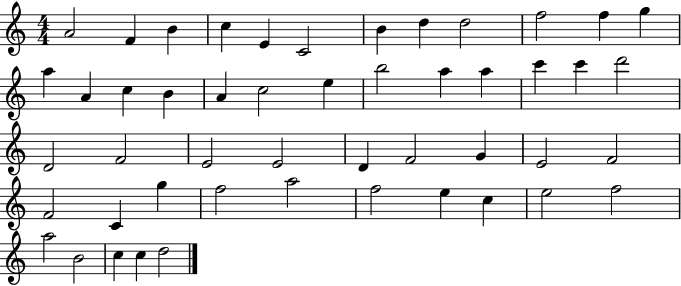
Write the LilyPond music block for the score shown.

{
  \clef treble
  \numericTimeSignature
  \time 4/4
  \key c \major
  a'2 f'4 b'4 | c''4 e'4 c'2 | b'4 d''4 d''2 | f''2 f''4 g''4 | \break a''4 a'4 c''4 b'4 | a'4 c''2 e''4 | b''2 a''4 a''4 | c'''4 c'''4 d'''2 | \break d'2 f'2 | e'2 e'2 | d'4 f'2 g'4 | e'2 f'2 | \break f'2 c'4 g''4 | f''2 a''2 | f''2 e''4 c''4 | e''2 f''2 | \break a''2 b'2 | c''4 c''4 d''2 | \bar "|."
}